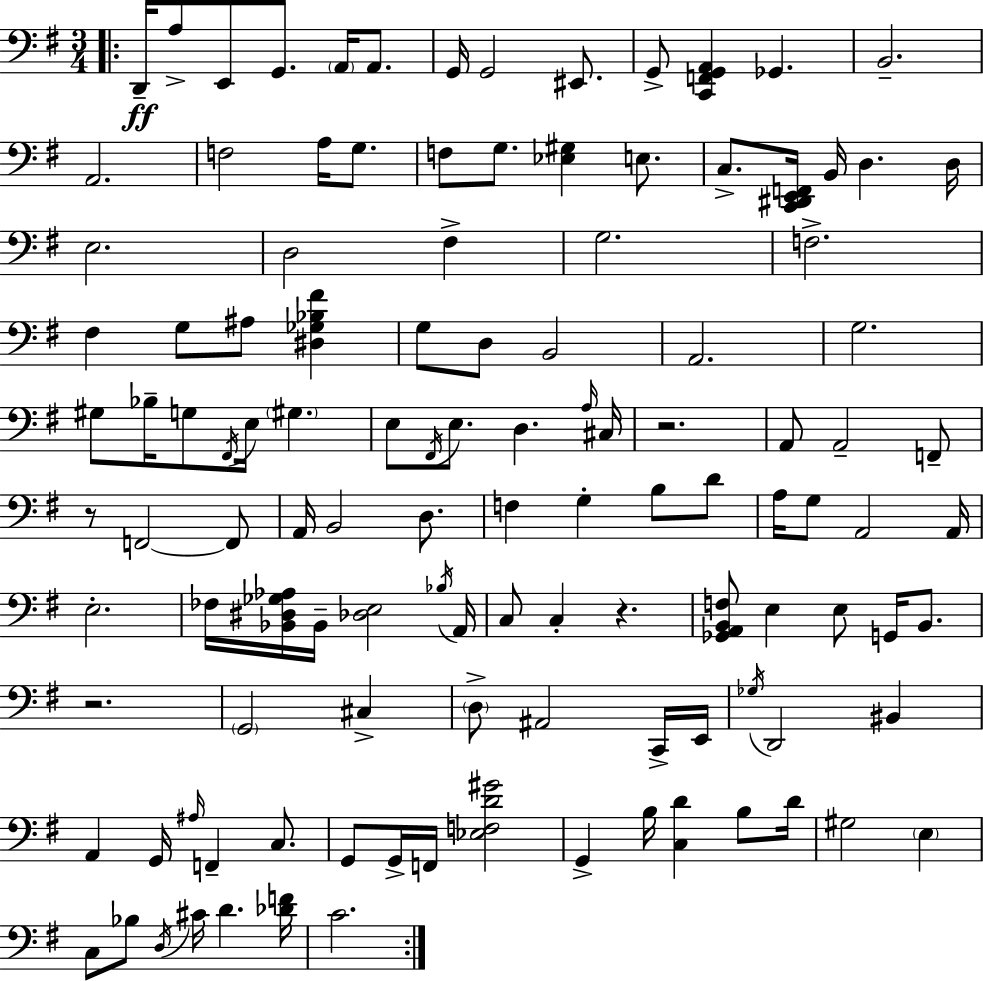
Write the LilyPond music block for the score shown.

{
  \clef bass
  \numericTimeSignature
  \time 3/4
  \key g \major
  \repeat volta 2 { \bar ".|:" d,16--\ff a8-> e,8 g,8. \parenthesize a,16 a,8. | g,16 g,2 eis,8. | g,8-> <c, f, g, a,>4 ges,4. | b,2.-- | \break a,2. | f2 a16 g8. | f8 g8. <ees gis>4 e8. | c8.-> <c, dis, e, f,>16 b,16 d4. d16 | \break e2. | d2 fis4-> | g2. | f2.-> | \break fis4 g8 ais8 <dis ges bes fis'>4 | g8 d8 b,2 | a,2. | g2. | \break gis8 bes16-- g8 \acciaccatura { fis,16 } e16 \parenthesize gis4. | e8 \acciaccatura { fis,16 } e8. d4. \grace { a16 } cis16 | r2. | a,8 a,2-- f,8-- | \break r8 f,2~ f,8 | a,16 b,2 d8. | f4 g4-. b8 d'8 | a16 g8 a,2 a,16 | \break e2.-. | fes16 <bes, dis ges aes>16 bes,16-- <des e>2 \acciaccatura { bes16 } a,16 | c8 c4-. r4. | <ges, a, b, f>8 e4 e8 g,16 b,8. | \break r2. | \parenthesize g,2 cis4-> | \parenthesize d8-> ais,2 c,16-> e,16 | \acciaccatura { ges16 } d,2 bis,4 | \break a,4 g,16 \grace { ais16 } f,4-- c8. | g,8 g,16-> f,16 <ees f d' gis'>2 | g,4-> b16 <c d'>4 b8 d'16 | gis2 \parenthesize e4 | \break c8 bes8 \acciaccatura { d16 } cis'16 d'4. <des' f'>16 | c'2. | }
}